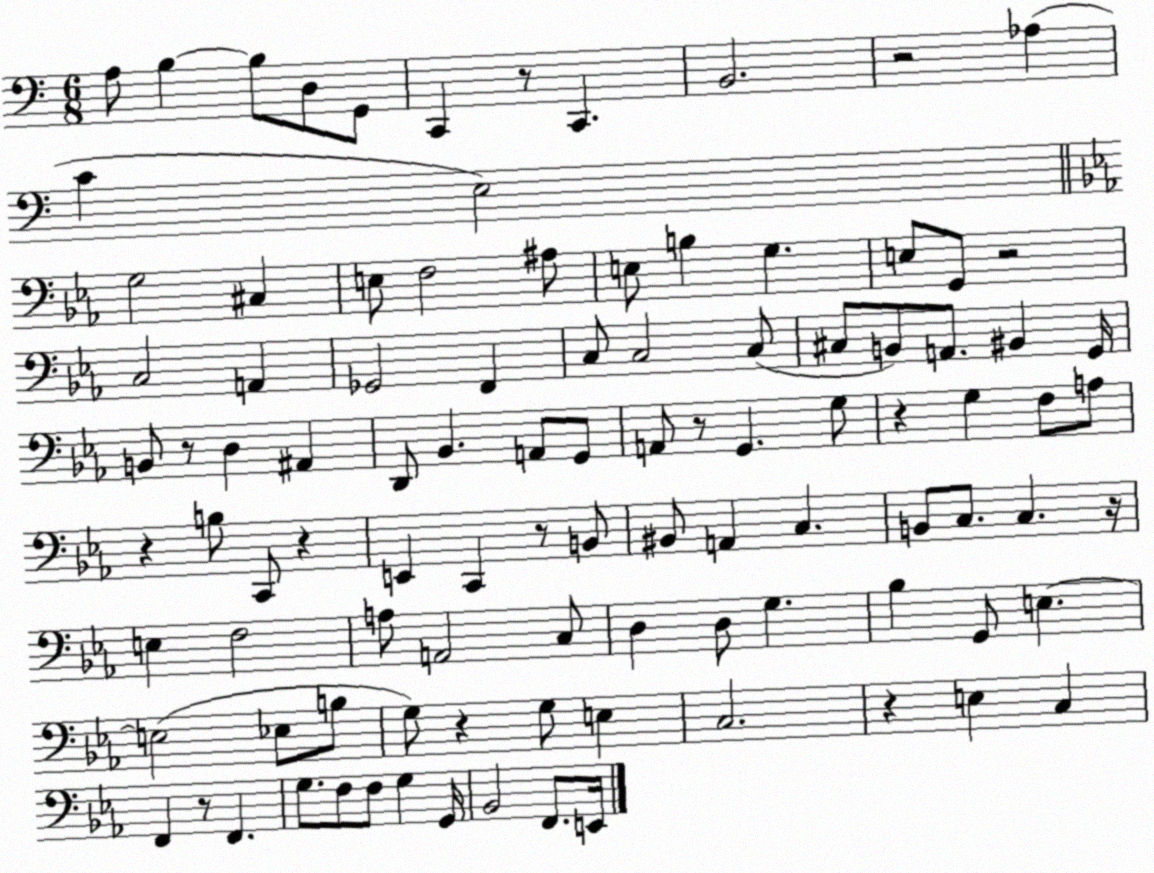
X:1
T:
M:6/8
L:1/8
K:C clef=bass
A, B,2- B, D, G,, | C,,2 z C,,3 | B,,6 | z4 (_A,2 |
C2 E,4) ||
K:Cm clef=bass
G,4 ^C,2 | =E, F,4 ^A, | =E, =B,2 G,3 | =E, G,, z4 |
C,4 =A,,2 | _G,,4 F,,2 | C, C,4 (C, | ^C, =B,,) =A,,3/2 ^B,,2 G,,/2 |
=B,, z D,2 ^A,,2 | D,, B,,3 =A,, G,, | =A,, z G,,3 G, | z2 G,2 F, =A, |
z2 =B, C,, z2 | =E,,2 C,,2 z =B,, | ^B,, =A,,2 C,3 | =B,, C,3/2 C,3 z/2 |
=E,2 F,4 | =A, =A,,4 C, | D,2 D, G,3 | B,2 G,, =E,3- |
(=E,4 _E, =B, | G,) z2 G, =E,2 | C,6 | z2 =E,2 C,2 |
F,,2 z F,,3 | G,3/2 F, F, G,2 G,,/2 | B,,4 F,,3/2 =E,,/2 |]